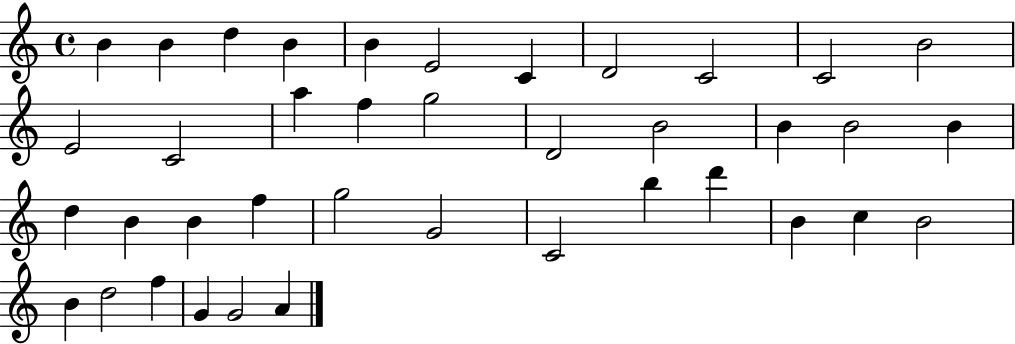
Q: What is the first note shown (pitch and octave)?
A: B4